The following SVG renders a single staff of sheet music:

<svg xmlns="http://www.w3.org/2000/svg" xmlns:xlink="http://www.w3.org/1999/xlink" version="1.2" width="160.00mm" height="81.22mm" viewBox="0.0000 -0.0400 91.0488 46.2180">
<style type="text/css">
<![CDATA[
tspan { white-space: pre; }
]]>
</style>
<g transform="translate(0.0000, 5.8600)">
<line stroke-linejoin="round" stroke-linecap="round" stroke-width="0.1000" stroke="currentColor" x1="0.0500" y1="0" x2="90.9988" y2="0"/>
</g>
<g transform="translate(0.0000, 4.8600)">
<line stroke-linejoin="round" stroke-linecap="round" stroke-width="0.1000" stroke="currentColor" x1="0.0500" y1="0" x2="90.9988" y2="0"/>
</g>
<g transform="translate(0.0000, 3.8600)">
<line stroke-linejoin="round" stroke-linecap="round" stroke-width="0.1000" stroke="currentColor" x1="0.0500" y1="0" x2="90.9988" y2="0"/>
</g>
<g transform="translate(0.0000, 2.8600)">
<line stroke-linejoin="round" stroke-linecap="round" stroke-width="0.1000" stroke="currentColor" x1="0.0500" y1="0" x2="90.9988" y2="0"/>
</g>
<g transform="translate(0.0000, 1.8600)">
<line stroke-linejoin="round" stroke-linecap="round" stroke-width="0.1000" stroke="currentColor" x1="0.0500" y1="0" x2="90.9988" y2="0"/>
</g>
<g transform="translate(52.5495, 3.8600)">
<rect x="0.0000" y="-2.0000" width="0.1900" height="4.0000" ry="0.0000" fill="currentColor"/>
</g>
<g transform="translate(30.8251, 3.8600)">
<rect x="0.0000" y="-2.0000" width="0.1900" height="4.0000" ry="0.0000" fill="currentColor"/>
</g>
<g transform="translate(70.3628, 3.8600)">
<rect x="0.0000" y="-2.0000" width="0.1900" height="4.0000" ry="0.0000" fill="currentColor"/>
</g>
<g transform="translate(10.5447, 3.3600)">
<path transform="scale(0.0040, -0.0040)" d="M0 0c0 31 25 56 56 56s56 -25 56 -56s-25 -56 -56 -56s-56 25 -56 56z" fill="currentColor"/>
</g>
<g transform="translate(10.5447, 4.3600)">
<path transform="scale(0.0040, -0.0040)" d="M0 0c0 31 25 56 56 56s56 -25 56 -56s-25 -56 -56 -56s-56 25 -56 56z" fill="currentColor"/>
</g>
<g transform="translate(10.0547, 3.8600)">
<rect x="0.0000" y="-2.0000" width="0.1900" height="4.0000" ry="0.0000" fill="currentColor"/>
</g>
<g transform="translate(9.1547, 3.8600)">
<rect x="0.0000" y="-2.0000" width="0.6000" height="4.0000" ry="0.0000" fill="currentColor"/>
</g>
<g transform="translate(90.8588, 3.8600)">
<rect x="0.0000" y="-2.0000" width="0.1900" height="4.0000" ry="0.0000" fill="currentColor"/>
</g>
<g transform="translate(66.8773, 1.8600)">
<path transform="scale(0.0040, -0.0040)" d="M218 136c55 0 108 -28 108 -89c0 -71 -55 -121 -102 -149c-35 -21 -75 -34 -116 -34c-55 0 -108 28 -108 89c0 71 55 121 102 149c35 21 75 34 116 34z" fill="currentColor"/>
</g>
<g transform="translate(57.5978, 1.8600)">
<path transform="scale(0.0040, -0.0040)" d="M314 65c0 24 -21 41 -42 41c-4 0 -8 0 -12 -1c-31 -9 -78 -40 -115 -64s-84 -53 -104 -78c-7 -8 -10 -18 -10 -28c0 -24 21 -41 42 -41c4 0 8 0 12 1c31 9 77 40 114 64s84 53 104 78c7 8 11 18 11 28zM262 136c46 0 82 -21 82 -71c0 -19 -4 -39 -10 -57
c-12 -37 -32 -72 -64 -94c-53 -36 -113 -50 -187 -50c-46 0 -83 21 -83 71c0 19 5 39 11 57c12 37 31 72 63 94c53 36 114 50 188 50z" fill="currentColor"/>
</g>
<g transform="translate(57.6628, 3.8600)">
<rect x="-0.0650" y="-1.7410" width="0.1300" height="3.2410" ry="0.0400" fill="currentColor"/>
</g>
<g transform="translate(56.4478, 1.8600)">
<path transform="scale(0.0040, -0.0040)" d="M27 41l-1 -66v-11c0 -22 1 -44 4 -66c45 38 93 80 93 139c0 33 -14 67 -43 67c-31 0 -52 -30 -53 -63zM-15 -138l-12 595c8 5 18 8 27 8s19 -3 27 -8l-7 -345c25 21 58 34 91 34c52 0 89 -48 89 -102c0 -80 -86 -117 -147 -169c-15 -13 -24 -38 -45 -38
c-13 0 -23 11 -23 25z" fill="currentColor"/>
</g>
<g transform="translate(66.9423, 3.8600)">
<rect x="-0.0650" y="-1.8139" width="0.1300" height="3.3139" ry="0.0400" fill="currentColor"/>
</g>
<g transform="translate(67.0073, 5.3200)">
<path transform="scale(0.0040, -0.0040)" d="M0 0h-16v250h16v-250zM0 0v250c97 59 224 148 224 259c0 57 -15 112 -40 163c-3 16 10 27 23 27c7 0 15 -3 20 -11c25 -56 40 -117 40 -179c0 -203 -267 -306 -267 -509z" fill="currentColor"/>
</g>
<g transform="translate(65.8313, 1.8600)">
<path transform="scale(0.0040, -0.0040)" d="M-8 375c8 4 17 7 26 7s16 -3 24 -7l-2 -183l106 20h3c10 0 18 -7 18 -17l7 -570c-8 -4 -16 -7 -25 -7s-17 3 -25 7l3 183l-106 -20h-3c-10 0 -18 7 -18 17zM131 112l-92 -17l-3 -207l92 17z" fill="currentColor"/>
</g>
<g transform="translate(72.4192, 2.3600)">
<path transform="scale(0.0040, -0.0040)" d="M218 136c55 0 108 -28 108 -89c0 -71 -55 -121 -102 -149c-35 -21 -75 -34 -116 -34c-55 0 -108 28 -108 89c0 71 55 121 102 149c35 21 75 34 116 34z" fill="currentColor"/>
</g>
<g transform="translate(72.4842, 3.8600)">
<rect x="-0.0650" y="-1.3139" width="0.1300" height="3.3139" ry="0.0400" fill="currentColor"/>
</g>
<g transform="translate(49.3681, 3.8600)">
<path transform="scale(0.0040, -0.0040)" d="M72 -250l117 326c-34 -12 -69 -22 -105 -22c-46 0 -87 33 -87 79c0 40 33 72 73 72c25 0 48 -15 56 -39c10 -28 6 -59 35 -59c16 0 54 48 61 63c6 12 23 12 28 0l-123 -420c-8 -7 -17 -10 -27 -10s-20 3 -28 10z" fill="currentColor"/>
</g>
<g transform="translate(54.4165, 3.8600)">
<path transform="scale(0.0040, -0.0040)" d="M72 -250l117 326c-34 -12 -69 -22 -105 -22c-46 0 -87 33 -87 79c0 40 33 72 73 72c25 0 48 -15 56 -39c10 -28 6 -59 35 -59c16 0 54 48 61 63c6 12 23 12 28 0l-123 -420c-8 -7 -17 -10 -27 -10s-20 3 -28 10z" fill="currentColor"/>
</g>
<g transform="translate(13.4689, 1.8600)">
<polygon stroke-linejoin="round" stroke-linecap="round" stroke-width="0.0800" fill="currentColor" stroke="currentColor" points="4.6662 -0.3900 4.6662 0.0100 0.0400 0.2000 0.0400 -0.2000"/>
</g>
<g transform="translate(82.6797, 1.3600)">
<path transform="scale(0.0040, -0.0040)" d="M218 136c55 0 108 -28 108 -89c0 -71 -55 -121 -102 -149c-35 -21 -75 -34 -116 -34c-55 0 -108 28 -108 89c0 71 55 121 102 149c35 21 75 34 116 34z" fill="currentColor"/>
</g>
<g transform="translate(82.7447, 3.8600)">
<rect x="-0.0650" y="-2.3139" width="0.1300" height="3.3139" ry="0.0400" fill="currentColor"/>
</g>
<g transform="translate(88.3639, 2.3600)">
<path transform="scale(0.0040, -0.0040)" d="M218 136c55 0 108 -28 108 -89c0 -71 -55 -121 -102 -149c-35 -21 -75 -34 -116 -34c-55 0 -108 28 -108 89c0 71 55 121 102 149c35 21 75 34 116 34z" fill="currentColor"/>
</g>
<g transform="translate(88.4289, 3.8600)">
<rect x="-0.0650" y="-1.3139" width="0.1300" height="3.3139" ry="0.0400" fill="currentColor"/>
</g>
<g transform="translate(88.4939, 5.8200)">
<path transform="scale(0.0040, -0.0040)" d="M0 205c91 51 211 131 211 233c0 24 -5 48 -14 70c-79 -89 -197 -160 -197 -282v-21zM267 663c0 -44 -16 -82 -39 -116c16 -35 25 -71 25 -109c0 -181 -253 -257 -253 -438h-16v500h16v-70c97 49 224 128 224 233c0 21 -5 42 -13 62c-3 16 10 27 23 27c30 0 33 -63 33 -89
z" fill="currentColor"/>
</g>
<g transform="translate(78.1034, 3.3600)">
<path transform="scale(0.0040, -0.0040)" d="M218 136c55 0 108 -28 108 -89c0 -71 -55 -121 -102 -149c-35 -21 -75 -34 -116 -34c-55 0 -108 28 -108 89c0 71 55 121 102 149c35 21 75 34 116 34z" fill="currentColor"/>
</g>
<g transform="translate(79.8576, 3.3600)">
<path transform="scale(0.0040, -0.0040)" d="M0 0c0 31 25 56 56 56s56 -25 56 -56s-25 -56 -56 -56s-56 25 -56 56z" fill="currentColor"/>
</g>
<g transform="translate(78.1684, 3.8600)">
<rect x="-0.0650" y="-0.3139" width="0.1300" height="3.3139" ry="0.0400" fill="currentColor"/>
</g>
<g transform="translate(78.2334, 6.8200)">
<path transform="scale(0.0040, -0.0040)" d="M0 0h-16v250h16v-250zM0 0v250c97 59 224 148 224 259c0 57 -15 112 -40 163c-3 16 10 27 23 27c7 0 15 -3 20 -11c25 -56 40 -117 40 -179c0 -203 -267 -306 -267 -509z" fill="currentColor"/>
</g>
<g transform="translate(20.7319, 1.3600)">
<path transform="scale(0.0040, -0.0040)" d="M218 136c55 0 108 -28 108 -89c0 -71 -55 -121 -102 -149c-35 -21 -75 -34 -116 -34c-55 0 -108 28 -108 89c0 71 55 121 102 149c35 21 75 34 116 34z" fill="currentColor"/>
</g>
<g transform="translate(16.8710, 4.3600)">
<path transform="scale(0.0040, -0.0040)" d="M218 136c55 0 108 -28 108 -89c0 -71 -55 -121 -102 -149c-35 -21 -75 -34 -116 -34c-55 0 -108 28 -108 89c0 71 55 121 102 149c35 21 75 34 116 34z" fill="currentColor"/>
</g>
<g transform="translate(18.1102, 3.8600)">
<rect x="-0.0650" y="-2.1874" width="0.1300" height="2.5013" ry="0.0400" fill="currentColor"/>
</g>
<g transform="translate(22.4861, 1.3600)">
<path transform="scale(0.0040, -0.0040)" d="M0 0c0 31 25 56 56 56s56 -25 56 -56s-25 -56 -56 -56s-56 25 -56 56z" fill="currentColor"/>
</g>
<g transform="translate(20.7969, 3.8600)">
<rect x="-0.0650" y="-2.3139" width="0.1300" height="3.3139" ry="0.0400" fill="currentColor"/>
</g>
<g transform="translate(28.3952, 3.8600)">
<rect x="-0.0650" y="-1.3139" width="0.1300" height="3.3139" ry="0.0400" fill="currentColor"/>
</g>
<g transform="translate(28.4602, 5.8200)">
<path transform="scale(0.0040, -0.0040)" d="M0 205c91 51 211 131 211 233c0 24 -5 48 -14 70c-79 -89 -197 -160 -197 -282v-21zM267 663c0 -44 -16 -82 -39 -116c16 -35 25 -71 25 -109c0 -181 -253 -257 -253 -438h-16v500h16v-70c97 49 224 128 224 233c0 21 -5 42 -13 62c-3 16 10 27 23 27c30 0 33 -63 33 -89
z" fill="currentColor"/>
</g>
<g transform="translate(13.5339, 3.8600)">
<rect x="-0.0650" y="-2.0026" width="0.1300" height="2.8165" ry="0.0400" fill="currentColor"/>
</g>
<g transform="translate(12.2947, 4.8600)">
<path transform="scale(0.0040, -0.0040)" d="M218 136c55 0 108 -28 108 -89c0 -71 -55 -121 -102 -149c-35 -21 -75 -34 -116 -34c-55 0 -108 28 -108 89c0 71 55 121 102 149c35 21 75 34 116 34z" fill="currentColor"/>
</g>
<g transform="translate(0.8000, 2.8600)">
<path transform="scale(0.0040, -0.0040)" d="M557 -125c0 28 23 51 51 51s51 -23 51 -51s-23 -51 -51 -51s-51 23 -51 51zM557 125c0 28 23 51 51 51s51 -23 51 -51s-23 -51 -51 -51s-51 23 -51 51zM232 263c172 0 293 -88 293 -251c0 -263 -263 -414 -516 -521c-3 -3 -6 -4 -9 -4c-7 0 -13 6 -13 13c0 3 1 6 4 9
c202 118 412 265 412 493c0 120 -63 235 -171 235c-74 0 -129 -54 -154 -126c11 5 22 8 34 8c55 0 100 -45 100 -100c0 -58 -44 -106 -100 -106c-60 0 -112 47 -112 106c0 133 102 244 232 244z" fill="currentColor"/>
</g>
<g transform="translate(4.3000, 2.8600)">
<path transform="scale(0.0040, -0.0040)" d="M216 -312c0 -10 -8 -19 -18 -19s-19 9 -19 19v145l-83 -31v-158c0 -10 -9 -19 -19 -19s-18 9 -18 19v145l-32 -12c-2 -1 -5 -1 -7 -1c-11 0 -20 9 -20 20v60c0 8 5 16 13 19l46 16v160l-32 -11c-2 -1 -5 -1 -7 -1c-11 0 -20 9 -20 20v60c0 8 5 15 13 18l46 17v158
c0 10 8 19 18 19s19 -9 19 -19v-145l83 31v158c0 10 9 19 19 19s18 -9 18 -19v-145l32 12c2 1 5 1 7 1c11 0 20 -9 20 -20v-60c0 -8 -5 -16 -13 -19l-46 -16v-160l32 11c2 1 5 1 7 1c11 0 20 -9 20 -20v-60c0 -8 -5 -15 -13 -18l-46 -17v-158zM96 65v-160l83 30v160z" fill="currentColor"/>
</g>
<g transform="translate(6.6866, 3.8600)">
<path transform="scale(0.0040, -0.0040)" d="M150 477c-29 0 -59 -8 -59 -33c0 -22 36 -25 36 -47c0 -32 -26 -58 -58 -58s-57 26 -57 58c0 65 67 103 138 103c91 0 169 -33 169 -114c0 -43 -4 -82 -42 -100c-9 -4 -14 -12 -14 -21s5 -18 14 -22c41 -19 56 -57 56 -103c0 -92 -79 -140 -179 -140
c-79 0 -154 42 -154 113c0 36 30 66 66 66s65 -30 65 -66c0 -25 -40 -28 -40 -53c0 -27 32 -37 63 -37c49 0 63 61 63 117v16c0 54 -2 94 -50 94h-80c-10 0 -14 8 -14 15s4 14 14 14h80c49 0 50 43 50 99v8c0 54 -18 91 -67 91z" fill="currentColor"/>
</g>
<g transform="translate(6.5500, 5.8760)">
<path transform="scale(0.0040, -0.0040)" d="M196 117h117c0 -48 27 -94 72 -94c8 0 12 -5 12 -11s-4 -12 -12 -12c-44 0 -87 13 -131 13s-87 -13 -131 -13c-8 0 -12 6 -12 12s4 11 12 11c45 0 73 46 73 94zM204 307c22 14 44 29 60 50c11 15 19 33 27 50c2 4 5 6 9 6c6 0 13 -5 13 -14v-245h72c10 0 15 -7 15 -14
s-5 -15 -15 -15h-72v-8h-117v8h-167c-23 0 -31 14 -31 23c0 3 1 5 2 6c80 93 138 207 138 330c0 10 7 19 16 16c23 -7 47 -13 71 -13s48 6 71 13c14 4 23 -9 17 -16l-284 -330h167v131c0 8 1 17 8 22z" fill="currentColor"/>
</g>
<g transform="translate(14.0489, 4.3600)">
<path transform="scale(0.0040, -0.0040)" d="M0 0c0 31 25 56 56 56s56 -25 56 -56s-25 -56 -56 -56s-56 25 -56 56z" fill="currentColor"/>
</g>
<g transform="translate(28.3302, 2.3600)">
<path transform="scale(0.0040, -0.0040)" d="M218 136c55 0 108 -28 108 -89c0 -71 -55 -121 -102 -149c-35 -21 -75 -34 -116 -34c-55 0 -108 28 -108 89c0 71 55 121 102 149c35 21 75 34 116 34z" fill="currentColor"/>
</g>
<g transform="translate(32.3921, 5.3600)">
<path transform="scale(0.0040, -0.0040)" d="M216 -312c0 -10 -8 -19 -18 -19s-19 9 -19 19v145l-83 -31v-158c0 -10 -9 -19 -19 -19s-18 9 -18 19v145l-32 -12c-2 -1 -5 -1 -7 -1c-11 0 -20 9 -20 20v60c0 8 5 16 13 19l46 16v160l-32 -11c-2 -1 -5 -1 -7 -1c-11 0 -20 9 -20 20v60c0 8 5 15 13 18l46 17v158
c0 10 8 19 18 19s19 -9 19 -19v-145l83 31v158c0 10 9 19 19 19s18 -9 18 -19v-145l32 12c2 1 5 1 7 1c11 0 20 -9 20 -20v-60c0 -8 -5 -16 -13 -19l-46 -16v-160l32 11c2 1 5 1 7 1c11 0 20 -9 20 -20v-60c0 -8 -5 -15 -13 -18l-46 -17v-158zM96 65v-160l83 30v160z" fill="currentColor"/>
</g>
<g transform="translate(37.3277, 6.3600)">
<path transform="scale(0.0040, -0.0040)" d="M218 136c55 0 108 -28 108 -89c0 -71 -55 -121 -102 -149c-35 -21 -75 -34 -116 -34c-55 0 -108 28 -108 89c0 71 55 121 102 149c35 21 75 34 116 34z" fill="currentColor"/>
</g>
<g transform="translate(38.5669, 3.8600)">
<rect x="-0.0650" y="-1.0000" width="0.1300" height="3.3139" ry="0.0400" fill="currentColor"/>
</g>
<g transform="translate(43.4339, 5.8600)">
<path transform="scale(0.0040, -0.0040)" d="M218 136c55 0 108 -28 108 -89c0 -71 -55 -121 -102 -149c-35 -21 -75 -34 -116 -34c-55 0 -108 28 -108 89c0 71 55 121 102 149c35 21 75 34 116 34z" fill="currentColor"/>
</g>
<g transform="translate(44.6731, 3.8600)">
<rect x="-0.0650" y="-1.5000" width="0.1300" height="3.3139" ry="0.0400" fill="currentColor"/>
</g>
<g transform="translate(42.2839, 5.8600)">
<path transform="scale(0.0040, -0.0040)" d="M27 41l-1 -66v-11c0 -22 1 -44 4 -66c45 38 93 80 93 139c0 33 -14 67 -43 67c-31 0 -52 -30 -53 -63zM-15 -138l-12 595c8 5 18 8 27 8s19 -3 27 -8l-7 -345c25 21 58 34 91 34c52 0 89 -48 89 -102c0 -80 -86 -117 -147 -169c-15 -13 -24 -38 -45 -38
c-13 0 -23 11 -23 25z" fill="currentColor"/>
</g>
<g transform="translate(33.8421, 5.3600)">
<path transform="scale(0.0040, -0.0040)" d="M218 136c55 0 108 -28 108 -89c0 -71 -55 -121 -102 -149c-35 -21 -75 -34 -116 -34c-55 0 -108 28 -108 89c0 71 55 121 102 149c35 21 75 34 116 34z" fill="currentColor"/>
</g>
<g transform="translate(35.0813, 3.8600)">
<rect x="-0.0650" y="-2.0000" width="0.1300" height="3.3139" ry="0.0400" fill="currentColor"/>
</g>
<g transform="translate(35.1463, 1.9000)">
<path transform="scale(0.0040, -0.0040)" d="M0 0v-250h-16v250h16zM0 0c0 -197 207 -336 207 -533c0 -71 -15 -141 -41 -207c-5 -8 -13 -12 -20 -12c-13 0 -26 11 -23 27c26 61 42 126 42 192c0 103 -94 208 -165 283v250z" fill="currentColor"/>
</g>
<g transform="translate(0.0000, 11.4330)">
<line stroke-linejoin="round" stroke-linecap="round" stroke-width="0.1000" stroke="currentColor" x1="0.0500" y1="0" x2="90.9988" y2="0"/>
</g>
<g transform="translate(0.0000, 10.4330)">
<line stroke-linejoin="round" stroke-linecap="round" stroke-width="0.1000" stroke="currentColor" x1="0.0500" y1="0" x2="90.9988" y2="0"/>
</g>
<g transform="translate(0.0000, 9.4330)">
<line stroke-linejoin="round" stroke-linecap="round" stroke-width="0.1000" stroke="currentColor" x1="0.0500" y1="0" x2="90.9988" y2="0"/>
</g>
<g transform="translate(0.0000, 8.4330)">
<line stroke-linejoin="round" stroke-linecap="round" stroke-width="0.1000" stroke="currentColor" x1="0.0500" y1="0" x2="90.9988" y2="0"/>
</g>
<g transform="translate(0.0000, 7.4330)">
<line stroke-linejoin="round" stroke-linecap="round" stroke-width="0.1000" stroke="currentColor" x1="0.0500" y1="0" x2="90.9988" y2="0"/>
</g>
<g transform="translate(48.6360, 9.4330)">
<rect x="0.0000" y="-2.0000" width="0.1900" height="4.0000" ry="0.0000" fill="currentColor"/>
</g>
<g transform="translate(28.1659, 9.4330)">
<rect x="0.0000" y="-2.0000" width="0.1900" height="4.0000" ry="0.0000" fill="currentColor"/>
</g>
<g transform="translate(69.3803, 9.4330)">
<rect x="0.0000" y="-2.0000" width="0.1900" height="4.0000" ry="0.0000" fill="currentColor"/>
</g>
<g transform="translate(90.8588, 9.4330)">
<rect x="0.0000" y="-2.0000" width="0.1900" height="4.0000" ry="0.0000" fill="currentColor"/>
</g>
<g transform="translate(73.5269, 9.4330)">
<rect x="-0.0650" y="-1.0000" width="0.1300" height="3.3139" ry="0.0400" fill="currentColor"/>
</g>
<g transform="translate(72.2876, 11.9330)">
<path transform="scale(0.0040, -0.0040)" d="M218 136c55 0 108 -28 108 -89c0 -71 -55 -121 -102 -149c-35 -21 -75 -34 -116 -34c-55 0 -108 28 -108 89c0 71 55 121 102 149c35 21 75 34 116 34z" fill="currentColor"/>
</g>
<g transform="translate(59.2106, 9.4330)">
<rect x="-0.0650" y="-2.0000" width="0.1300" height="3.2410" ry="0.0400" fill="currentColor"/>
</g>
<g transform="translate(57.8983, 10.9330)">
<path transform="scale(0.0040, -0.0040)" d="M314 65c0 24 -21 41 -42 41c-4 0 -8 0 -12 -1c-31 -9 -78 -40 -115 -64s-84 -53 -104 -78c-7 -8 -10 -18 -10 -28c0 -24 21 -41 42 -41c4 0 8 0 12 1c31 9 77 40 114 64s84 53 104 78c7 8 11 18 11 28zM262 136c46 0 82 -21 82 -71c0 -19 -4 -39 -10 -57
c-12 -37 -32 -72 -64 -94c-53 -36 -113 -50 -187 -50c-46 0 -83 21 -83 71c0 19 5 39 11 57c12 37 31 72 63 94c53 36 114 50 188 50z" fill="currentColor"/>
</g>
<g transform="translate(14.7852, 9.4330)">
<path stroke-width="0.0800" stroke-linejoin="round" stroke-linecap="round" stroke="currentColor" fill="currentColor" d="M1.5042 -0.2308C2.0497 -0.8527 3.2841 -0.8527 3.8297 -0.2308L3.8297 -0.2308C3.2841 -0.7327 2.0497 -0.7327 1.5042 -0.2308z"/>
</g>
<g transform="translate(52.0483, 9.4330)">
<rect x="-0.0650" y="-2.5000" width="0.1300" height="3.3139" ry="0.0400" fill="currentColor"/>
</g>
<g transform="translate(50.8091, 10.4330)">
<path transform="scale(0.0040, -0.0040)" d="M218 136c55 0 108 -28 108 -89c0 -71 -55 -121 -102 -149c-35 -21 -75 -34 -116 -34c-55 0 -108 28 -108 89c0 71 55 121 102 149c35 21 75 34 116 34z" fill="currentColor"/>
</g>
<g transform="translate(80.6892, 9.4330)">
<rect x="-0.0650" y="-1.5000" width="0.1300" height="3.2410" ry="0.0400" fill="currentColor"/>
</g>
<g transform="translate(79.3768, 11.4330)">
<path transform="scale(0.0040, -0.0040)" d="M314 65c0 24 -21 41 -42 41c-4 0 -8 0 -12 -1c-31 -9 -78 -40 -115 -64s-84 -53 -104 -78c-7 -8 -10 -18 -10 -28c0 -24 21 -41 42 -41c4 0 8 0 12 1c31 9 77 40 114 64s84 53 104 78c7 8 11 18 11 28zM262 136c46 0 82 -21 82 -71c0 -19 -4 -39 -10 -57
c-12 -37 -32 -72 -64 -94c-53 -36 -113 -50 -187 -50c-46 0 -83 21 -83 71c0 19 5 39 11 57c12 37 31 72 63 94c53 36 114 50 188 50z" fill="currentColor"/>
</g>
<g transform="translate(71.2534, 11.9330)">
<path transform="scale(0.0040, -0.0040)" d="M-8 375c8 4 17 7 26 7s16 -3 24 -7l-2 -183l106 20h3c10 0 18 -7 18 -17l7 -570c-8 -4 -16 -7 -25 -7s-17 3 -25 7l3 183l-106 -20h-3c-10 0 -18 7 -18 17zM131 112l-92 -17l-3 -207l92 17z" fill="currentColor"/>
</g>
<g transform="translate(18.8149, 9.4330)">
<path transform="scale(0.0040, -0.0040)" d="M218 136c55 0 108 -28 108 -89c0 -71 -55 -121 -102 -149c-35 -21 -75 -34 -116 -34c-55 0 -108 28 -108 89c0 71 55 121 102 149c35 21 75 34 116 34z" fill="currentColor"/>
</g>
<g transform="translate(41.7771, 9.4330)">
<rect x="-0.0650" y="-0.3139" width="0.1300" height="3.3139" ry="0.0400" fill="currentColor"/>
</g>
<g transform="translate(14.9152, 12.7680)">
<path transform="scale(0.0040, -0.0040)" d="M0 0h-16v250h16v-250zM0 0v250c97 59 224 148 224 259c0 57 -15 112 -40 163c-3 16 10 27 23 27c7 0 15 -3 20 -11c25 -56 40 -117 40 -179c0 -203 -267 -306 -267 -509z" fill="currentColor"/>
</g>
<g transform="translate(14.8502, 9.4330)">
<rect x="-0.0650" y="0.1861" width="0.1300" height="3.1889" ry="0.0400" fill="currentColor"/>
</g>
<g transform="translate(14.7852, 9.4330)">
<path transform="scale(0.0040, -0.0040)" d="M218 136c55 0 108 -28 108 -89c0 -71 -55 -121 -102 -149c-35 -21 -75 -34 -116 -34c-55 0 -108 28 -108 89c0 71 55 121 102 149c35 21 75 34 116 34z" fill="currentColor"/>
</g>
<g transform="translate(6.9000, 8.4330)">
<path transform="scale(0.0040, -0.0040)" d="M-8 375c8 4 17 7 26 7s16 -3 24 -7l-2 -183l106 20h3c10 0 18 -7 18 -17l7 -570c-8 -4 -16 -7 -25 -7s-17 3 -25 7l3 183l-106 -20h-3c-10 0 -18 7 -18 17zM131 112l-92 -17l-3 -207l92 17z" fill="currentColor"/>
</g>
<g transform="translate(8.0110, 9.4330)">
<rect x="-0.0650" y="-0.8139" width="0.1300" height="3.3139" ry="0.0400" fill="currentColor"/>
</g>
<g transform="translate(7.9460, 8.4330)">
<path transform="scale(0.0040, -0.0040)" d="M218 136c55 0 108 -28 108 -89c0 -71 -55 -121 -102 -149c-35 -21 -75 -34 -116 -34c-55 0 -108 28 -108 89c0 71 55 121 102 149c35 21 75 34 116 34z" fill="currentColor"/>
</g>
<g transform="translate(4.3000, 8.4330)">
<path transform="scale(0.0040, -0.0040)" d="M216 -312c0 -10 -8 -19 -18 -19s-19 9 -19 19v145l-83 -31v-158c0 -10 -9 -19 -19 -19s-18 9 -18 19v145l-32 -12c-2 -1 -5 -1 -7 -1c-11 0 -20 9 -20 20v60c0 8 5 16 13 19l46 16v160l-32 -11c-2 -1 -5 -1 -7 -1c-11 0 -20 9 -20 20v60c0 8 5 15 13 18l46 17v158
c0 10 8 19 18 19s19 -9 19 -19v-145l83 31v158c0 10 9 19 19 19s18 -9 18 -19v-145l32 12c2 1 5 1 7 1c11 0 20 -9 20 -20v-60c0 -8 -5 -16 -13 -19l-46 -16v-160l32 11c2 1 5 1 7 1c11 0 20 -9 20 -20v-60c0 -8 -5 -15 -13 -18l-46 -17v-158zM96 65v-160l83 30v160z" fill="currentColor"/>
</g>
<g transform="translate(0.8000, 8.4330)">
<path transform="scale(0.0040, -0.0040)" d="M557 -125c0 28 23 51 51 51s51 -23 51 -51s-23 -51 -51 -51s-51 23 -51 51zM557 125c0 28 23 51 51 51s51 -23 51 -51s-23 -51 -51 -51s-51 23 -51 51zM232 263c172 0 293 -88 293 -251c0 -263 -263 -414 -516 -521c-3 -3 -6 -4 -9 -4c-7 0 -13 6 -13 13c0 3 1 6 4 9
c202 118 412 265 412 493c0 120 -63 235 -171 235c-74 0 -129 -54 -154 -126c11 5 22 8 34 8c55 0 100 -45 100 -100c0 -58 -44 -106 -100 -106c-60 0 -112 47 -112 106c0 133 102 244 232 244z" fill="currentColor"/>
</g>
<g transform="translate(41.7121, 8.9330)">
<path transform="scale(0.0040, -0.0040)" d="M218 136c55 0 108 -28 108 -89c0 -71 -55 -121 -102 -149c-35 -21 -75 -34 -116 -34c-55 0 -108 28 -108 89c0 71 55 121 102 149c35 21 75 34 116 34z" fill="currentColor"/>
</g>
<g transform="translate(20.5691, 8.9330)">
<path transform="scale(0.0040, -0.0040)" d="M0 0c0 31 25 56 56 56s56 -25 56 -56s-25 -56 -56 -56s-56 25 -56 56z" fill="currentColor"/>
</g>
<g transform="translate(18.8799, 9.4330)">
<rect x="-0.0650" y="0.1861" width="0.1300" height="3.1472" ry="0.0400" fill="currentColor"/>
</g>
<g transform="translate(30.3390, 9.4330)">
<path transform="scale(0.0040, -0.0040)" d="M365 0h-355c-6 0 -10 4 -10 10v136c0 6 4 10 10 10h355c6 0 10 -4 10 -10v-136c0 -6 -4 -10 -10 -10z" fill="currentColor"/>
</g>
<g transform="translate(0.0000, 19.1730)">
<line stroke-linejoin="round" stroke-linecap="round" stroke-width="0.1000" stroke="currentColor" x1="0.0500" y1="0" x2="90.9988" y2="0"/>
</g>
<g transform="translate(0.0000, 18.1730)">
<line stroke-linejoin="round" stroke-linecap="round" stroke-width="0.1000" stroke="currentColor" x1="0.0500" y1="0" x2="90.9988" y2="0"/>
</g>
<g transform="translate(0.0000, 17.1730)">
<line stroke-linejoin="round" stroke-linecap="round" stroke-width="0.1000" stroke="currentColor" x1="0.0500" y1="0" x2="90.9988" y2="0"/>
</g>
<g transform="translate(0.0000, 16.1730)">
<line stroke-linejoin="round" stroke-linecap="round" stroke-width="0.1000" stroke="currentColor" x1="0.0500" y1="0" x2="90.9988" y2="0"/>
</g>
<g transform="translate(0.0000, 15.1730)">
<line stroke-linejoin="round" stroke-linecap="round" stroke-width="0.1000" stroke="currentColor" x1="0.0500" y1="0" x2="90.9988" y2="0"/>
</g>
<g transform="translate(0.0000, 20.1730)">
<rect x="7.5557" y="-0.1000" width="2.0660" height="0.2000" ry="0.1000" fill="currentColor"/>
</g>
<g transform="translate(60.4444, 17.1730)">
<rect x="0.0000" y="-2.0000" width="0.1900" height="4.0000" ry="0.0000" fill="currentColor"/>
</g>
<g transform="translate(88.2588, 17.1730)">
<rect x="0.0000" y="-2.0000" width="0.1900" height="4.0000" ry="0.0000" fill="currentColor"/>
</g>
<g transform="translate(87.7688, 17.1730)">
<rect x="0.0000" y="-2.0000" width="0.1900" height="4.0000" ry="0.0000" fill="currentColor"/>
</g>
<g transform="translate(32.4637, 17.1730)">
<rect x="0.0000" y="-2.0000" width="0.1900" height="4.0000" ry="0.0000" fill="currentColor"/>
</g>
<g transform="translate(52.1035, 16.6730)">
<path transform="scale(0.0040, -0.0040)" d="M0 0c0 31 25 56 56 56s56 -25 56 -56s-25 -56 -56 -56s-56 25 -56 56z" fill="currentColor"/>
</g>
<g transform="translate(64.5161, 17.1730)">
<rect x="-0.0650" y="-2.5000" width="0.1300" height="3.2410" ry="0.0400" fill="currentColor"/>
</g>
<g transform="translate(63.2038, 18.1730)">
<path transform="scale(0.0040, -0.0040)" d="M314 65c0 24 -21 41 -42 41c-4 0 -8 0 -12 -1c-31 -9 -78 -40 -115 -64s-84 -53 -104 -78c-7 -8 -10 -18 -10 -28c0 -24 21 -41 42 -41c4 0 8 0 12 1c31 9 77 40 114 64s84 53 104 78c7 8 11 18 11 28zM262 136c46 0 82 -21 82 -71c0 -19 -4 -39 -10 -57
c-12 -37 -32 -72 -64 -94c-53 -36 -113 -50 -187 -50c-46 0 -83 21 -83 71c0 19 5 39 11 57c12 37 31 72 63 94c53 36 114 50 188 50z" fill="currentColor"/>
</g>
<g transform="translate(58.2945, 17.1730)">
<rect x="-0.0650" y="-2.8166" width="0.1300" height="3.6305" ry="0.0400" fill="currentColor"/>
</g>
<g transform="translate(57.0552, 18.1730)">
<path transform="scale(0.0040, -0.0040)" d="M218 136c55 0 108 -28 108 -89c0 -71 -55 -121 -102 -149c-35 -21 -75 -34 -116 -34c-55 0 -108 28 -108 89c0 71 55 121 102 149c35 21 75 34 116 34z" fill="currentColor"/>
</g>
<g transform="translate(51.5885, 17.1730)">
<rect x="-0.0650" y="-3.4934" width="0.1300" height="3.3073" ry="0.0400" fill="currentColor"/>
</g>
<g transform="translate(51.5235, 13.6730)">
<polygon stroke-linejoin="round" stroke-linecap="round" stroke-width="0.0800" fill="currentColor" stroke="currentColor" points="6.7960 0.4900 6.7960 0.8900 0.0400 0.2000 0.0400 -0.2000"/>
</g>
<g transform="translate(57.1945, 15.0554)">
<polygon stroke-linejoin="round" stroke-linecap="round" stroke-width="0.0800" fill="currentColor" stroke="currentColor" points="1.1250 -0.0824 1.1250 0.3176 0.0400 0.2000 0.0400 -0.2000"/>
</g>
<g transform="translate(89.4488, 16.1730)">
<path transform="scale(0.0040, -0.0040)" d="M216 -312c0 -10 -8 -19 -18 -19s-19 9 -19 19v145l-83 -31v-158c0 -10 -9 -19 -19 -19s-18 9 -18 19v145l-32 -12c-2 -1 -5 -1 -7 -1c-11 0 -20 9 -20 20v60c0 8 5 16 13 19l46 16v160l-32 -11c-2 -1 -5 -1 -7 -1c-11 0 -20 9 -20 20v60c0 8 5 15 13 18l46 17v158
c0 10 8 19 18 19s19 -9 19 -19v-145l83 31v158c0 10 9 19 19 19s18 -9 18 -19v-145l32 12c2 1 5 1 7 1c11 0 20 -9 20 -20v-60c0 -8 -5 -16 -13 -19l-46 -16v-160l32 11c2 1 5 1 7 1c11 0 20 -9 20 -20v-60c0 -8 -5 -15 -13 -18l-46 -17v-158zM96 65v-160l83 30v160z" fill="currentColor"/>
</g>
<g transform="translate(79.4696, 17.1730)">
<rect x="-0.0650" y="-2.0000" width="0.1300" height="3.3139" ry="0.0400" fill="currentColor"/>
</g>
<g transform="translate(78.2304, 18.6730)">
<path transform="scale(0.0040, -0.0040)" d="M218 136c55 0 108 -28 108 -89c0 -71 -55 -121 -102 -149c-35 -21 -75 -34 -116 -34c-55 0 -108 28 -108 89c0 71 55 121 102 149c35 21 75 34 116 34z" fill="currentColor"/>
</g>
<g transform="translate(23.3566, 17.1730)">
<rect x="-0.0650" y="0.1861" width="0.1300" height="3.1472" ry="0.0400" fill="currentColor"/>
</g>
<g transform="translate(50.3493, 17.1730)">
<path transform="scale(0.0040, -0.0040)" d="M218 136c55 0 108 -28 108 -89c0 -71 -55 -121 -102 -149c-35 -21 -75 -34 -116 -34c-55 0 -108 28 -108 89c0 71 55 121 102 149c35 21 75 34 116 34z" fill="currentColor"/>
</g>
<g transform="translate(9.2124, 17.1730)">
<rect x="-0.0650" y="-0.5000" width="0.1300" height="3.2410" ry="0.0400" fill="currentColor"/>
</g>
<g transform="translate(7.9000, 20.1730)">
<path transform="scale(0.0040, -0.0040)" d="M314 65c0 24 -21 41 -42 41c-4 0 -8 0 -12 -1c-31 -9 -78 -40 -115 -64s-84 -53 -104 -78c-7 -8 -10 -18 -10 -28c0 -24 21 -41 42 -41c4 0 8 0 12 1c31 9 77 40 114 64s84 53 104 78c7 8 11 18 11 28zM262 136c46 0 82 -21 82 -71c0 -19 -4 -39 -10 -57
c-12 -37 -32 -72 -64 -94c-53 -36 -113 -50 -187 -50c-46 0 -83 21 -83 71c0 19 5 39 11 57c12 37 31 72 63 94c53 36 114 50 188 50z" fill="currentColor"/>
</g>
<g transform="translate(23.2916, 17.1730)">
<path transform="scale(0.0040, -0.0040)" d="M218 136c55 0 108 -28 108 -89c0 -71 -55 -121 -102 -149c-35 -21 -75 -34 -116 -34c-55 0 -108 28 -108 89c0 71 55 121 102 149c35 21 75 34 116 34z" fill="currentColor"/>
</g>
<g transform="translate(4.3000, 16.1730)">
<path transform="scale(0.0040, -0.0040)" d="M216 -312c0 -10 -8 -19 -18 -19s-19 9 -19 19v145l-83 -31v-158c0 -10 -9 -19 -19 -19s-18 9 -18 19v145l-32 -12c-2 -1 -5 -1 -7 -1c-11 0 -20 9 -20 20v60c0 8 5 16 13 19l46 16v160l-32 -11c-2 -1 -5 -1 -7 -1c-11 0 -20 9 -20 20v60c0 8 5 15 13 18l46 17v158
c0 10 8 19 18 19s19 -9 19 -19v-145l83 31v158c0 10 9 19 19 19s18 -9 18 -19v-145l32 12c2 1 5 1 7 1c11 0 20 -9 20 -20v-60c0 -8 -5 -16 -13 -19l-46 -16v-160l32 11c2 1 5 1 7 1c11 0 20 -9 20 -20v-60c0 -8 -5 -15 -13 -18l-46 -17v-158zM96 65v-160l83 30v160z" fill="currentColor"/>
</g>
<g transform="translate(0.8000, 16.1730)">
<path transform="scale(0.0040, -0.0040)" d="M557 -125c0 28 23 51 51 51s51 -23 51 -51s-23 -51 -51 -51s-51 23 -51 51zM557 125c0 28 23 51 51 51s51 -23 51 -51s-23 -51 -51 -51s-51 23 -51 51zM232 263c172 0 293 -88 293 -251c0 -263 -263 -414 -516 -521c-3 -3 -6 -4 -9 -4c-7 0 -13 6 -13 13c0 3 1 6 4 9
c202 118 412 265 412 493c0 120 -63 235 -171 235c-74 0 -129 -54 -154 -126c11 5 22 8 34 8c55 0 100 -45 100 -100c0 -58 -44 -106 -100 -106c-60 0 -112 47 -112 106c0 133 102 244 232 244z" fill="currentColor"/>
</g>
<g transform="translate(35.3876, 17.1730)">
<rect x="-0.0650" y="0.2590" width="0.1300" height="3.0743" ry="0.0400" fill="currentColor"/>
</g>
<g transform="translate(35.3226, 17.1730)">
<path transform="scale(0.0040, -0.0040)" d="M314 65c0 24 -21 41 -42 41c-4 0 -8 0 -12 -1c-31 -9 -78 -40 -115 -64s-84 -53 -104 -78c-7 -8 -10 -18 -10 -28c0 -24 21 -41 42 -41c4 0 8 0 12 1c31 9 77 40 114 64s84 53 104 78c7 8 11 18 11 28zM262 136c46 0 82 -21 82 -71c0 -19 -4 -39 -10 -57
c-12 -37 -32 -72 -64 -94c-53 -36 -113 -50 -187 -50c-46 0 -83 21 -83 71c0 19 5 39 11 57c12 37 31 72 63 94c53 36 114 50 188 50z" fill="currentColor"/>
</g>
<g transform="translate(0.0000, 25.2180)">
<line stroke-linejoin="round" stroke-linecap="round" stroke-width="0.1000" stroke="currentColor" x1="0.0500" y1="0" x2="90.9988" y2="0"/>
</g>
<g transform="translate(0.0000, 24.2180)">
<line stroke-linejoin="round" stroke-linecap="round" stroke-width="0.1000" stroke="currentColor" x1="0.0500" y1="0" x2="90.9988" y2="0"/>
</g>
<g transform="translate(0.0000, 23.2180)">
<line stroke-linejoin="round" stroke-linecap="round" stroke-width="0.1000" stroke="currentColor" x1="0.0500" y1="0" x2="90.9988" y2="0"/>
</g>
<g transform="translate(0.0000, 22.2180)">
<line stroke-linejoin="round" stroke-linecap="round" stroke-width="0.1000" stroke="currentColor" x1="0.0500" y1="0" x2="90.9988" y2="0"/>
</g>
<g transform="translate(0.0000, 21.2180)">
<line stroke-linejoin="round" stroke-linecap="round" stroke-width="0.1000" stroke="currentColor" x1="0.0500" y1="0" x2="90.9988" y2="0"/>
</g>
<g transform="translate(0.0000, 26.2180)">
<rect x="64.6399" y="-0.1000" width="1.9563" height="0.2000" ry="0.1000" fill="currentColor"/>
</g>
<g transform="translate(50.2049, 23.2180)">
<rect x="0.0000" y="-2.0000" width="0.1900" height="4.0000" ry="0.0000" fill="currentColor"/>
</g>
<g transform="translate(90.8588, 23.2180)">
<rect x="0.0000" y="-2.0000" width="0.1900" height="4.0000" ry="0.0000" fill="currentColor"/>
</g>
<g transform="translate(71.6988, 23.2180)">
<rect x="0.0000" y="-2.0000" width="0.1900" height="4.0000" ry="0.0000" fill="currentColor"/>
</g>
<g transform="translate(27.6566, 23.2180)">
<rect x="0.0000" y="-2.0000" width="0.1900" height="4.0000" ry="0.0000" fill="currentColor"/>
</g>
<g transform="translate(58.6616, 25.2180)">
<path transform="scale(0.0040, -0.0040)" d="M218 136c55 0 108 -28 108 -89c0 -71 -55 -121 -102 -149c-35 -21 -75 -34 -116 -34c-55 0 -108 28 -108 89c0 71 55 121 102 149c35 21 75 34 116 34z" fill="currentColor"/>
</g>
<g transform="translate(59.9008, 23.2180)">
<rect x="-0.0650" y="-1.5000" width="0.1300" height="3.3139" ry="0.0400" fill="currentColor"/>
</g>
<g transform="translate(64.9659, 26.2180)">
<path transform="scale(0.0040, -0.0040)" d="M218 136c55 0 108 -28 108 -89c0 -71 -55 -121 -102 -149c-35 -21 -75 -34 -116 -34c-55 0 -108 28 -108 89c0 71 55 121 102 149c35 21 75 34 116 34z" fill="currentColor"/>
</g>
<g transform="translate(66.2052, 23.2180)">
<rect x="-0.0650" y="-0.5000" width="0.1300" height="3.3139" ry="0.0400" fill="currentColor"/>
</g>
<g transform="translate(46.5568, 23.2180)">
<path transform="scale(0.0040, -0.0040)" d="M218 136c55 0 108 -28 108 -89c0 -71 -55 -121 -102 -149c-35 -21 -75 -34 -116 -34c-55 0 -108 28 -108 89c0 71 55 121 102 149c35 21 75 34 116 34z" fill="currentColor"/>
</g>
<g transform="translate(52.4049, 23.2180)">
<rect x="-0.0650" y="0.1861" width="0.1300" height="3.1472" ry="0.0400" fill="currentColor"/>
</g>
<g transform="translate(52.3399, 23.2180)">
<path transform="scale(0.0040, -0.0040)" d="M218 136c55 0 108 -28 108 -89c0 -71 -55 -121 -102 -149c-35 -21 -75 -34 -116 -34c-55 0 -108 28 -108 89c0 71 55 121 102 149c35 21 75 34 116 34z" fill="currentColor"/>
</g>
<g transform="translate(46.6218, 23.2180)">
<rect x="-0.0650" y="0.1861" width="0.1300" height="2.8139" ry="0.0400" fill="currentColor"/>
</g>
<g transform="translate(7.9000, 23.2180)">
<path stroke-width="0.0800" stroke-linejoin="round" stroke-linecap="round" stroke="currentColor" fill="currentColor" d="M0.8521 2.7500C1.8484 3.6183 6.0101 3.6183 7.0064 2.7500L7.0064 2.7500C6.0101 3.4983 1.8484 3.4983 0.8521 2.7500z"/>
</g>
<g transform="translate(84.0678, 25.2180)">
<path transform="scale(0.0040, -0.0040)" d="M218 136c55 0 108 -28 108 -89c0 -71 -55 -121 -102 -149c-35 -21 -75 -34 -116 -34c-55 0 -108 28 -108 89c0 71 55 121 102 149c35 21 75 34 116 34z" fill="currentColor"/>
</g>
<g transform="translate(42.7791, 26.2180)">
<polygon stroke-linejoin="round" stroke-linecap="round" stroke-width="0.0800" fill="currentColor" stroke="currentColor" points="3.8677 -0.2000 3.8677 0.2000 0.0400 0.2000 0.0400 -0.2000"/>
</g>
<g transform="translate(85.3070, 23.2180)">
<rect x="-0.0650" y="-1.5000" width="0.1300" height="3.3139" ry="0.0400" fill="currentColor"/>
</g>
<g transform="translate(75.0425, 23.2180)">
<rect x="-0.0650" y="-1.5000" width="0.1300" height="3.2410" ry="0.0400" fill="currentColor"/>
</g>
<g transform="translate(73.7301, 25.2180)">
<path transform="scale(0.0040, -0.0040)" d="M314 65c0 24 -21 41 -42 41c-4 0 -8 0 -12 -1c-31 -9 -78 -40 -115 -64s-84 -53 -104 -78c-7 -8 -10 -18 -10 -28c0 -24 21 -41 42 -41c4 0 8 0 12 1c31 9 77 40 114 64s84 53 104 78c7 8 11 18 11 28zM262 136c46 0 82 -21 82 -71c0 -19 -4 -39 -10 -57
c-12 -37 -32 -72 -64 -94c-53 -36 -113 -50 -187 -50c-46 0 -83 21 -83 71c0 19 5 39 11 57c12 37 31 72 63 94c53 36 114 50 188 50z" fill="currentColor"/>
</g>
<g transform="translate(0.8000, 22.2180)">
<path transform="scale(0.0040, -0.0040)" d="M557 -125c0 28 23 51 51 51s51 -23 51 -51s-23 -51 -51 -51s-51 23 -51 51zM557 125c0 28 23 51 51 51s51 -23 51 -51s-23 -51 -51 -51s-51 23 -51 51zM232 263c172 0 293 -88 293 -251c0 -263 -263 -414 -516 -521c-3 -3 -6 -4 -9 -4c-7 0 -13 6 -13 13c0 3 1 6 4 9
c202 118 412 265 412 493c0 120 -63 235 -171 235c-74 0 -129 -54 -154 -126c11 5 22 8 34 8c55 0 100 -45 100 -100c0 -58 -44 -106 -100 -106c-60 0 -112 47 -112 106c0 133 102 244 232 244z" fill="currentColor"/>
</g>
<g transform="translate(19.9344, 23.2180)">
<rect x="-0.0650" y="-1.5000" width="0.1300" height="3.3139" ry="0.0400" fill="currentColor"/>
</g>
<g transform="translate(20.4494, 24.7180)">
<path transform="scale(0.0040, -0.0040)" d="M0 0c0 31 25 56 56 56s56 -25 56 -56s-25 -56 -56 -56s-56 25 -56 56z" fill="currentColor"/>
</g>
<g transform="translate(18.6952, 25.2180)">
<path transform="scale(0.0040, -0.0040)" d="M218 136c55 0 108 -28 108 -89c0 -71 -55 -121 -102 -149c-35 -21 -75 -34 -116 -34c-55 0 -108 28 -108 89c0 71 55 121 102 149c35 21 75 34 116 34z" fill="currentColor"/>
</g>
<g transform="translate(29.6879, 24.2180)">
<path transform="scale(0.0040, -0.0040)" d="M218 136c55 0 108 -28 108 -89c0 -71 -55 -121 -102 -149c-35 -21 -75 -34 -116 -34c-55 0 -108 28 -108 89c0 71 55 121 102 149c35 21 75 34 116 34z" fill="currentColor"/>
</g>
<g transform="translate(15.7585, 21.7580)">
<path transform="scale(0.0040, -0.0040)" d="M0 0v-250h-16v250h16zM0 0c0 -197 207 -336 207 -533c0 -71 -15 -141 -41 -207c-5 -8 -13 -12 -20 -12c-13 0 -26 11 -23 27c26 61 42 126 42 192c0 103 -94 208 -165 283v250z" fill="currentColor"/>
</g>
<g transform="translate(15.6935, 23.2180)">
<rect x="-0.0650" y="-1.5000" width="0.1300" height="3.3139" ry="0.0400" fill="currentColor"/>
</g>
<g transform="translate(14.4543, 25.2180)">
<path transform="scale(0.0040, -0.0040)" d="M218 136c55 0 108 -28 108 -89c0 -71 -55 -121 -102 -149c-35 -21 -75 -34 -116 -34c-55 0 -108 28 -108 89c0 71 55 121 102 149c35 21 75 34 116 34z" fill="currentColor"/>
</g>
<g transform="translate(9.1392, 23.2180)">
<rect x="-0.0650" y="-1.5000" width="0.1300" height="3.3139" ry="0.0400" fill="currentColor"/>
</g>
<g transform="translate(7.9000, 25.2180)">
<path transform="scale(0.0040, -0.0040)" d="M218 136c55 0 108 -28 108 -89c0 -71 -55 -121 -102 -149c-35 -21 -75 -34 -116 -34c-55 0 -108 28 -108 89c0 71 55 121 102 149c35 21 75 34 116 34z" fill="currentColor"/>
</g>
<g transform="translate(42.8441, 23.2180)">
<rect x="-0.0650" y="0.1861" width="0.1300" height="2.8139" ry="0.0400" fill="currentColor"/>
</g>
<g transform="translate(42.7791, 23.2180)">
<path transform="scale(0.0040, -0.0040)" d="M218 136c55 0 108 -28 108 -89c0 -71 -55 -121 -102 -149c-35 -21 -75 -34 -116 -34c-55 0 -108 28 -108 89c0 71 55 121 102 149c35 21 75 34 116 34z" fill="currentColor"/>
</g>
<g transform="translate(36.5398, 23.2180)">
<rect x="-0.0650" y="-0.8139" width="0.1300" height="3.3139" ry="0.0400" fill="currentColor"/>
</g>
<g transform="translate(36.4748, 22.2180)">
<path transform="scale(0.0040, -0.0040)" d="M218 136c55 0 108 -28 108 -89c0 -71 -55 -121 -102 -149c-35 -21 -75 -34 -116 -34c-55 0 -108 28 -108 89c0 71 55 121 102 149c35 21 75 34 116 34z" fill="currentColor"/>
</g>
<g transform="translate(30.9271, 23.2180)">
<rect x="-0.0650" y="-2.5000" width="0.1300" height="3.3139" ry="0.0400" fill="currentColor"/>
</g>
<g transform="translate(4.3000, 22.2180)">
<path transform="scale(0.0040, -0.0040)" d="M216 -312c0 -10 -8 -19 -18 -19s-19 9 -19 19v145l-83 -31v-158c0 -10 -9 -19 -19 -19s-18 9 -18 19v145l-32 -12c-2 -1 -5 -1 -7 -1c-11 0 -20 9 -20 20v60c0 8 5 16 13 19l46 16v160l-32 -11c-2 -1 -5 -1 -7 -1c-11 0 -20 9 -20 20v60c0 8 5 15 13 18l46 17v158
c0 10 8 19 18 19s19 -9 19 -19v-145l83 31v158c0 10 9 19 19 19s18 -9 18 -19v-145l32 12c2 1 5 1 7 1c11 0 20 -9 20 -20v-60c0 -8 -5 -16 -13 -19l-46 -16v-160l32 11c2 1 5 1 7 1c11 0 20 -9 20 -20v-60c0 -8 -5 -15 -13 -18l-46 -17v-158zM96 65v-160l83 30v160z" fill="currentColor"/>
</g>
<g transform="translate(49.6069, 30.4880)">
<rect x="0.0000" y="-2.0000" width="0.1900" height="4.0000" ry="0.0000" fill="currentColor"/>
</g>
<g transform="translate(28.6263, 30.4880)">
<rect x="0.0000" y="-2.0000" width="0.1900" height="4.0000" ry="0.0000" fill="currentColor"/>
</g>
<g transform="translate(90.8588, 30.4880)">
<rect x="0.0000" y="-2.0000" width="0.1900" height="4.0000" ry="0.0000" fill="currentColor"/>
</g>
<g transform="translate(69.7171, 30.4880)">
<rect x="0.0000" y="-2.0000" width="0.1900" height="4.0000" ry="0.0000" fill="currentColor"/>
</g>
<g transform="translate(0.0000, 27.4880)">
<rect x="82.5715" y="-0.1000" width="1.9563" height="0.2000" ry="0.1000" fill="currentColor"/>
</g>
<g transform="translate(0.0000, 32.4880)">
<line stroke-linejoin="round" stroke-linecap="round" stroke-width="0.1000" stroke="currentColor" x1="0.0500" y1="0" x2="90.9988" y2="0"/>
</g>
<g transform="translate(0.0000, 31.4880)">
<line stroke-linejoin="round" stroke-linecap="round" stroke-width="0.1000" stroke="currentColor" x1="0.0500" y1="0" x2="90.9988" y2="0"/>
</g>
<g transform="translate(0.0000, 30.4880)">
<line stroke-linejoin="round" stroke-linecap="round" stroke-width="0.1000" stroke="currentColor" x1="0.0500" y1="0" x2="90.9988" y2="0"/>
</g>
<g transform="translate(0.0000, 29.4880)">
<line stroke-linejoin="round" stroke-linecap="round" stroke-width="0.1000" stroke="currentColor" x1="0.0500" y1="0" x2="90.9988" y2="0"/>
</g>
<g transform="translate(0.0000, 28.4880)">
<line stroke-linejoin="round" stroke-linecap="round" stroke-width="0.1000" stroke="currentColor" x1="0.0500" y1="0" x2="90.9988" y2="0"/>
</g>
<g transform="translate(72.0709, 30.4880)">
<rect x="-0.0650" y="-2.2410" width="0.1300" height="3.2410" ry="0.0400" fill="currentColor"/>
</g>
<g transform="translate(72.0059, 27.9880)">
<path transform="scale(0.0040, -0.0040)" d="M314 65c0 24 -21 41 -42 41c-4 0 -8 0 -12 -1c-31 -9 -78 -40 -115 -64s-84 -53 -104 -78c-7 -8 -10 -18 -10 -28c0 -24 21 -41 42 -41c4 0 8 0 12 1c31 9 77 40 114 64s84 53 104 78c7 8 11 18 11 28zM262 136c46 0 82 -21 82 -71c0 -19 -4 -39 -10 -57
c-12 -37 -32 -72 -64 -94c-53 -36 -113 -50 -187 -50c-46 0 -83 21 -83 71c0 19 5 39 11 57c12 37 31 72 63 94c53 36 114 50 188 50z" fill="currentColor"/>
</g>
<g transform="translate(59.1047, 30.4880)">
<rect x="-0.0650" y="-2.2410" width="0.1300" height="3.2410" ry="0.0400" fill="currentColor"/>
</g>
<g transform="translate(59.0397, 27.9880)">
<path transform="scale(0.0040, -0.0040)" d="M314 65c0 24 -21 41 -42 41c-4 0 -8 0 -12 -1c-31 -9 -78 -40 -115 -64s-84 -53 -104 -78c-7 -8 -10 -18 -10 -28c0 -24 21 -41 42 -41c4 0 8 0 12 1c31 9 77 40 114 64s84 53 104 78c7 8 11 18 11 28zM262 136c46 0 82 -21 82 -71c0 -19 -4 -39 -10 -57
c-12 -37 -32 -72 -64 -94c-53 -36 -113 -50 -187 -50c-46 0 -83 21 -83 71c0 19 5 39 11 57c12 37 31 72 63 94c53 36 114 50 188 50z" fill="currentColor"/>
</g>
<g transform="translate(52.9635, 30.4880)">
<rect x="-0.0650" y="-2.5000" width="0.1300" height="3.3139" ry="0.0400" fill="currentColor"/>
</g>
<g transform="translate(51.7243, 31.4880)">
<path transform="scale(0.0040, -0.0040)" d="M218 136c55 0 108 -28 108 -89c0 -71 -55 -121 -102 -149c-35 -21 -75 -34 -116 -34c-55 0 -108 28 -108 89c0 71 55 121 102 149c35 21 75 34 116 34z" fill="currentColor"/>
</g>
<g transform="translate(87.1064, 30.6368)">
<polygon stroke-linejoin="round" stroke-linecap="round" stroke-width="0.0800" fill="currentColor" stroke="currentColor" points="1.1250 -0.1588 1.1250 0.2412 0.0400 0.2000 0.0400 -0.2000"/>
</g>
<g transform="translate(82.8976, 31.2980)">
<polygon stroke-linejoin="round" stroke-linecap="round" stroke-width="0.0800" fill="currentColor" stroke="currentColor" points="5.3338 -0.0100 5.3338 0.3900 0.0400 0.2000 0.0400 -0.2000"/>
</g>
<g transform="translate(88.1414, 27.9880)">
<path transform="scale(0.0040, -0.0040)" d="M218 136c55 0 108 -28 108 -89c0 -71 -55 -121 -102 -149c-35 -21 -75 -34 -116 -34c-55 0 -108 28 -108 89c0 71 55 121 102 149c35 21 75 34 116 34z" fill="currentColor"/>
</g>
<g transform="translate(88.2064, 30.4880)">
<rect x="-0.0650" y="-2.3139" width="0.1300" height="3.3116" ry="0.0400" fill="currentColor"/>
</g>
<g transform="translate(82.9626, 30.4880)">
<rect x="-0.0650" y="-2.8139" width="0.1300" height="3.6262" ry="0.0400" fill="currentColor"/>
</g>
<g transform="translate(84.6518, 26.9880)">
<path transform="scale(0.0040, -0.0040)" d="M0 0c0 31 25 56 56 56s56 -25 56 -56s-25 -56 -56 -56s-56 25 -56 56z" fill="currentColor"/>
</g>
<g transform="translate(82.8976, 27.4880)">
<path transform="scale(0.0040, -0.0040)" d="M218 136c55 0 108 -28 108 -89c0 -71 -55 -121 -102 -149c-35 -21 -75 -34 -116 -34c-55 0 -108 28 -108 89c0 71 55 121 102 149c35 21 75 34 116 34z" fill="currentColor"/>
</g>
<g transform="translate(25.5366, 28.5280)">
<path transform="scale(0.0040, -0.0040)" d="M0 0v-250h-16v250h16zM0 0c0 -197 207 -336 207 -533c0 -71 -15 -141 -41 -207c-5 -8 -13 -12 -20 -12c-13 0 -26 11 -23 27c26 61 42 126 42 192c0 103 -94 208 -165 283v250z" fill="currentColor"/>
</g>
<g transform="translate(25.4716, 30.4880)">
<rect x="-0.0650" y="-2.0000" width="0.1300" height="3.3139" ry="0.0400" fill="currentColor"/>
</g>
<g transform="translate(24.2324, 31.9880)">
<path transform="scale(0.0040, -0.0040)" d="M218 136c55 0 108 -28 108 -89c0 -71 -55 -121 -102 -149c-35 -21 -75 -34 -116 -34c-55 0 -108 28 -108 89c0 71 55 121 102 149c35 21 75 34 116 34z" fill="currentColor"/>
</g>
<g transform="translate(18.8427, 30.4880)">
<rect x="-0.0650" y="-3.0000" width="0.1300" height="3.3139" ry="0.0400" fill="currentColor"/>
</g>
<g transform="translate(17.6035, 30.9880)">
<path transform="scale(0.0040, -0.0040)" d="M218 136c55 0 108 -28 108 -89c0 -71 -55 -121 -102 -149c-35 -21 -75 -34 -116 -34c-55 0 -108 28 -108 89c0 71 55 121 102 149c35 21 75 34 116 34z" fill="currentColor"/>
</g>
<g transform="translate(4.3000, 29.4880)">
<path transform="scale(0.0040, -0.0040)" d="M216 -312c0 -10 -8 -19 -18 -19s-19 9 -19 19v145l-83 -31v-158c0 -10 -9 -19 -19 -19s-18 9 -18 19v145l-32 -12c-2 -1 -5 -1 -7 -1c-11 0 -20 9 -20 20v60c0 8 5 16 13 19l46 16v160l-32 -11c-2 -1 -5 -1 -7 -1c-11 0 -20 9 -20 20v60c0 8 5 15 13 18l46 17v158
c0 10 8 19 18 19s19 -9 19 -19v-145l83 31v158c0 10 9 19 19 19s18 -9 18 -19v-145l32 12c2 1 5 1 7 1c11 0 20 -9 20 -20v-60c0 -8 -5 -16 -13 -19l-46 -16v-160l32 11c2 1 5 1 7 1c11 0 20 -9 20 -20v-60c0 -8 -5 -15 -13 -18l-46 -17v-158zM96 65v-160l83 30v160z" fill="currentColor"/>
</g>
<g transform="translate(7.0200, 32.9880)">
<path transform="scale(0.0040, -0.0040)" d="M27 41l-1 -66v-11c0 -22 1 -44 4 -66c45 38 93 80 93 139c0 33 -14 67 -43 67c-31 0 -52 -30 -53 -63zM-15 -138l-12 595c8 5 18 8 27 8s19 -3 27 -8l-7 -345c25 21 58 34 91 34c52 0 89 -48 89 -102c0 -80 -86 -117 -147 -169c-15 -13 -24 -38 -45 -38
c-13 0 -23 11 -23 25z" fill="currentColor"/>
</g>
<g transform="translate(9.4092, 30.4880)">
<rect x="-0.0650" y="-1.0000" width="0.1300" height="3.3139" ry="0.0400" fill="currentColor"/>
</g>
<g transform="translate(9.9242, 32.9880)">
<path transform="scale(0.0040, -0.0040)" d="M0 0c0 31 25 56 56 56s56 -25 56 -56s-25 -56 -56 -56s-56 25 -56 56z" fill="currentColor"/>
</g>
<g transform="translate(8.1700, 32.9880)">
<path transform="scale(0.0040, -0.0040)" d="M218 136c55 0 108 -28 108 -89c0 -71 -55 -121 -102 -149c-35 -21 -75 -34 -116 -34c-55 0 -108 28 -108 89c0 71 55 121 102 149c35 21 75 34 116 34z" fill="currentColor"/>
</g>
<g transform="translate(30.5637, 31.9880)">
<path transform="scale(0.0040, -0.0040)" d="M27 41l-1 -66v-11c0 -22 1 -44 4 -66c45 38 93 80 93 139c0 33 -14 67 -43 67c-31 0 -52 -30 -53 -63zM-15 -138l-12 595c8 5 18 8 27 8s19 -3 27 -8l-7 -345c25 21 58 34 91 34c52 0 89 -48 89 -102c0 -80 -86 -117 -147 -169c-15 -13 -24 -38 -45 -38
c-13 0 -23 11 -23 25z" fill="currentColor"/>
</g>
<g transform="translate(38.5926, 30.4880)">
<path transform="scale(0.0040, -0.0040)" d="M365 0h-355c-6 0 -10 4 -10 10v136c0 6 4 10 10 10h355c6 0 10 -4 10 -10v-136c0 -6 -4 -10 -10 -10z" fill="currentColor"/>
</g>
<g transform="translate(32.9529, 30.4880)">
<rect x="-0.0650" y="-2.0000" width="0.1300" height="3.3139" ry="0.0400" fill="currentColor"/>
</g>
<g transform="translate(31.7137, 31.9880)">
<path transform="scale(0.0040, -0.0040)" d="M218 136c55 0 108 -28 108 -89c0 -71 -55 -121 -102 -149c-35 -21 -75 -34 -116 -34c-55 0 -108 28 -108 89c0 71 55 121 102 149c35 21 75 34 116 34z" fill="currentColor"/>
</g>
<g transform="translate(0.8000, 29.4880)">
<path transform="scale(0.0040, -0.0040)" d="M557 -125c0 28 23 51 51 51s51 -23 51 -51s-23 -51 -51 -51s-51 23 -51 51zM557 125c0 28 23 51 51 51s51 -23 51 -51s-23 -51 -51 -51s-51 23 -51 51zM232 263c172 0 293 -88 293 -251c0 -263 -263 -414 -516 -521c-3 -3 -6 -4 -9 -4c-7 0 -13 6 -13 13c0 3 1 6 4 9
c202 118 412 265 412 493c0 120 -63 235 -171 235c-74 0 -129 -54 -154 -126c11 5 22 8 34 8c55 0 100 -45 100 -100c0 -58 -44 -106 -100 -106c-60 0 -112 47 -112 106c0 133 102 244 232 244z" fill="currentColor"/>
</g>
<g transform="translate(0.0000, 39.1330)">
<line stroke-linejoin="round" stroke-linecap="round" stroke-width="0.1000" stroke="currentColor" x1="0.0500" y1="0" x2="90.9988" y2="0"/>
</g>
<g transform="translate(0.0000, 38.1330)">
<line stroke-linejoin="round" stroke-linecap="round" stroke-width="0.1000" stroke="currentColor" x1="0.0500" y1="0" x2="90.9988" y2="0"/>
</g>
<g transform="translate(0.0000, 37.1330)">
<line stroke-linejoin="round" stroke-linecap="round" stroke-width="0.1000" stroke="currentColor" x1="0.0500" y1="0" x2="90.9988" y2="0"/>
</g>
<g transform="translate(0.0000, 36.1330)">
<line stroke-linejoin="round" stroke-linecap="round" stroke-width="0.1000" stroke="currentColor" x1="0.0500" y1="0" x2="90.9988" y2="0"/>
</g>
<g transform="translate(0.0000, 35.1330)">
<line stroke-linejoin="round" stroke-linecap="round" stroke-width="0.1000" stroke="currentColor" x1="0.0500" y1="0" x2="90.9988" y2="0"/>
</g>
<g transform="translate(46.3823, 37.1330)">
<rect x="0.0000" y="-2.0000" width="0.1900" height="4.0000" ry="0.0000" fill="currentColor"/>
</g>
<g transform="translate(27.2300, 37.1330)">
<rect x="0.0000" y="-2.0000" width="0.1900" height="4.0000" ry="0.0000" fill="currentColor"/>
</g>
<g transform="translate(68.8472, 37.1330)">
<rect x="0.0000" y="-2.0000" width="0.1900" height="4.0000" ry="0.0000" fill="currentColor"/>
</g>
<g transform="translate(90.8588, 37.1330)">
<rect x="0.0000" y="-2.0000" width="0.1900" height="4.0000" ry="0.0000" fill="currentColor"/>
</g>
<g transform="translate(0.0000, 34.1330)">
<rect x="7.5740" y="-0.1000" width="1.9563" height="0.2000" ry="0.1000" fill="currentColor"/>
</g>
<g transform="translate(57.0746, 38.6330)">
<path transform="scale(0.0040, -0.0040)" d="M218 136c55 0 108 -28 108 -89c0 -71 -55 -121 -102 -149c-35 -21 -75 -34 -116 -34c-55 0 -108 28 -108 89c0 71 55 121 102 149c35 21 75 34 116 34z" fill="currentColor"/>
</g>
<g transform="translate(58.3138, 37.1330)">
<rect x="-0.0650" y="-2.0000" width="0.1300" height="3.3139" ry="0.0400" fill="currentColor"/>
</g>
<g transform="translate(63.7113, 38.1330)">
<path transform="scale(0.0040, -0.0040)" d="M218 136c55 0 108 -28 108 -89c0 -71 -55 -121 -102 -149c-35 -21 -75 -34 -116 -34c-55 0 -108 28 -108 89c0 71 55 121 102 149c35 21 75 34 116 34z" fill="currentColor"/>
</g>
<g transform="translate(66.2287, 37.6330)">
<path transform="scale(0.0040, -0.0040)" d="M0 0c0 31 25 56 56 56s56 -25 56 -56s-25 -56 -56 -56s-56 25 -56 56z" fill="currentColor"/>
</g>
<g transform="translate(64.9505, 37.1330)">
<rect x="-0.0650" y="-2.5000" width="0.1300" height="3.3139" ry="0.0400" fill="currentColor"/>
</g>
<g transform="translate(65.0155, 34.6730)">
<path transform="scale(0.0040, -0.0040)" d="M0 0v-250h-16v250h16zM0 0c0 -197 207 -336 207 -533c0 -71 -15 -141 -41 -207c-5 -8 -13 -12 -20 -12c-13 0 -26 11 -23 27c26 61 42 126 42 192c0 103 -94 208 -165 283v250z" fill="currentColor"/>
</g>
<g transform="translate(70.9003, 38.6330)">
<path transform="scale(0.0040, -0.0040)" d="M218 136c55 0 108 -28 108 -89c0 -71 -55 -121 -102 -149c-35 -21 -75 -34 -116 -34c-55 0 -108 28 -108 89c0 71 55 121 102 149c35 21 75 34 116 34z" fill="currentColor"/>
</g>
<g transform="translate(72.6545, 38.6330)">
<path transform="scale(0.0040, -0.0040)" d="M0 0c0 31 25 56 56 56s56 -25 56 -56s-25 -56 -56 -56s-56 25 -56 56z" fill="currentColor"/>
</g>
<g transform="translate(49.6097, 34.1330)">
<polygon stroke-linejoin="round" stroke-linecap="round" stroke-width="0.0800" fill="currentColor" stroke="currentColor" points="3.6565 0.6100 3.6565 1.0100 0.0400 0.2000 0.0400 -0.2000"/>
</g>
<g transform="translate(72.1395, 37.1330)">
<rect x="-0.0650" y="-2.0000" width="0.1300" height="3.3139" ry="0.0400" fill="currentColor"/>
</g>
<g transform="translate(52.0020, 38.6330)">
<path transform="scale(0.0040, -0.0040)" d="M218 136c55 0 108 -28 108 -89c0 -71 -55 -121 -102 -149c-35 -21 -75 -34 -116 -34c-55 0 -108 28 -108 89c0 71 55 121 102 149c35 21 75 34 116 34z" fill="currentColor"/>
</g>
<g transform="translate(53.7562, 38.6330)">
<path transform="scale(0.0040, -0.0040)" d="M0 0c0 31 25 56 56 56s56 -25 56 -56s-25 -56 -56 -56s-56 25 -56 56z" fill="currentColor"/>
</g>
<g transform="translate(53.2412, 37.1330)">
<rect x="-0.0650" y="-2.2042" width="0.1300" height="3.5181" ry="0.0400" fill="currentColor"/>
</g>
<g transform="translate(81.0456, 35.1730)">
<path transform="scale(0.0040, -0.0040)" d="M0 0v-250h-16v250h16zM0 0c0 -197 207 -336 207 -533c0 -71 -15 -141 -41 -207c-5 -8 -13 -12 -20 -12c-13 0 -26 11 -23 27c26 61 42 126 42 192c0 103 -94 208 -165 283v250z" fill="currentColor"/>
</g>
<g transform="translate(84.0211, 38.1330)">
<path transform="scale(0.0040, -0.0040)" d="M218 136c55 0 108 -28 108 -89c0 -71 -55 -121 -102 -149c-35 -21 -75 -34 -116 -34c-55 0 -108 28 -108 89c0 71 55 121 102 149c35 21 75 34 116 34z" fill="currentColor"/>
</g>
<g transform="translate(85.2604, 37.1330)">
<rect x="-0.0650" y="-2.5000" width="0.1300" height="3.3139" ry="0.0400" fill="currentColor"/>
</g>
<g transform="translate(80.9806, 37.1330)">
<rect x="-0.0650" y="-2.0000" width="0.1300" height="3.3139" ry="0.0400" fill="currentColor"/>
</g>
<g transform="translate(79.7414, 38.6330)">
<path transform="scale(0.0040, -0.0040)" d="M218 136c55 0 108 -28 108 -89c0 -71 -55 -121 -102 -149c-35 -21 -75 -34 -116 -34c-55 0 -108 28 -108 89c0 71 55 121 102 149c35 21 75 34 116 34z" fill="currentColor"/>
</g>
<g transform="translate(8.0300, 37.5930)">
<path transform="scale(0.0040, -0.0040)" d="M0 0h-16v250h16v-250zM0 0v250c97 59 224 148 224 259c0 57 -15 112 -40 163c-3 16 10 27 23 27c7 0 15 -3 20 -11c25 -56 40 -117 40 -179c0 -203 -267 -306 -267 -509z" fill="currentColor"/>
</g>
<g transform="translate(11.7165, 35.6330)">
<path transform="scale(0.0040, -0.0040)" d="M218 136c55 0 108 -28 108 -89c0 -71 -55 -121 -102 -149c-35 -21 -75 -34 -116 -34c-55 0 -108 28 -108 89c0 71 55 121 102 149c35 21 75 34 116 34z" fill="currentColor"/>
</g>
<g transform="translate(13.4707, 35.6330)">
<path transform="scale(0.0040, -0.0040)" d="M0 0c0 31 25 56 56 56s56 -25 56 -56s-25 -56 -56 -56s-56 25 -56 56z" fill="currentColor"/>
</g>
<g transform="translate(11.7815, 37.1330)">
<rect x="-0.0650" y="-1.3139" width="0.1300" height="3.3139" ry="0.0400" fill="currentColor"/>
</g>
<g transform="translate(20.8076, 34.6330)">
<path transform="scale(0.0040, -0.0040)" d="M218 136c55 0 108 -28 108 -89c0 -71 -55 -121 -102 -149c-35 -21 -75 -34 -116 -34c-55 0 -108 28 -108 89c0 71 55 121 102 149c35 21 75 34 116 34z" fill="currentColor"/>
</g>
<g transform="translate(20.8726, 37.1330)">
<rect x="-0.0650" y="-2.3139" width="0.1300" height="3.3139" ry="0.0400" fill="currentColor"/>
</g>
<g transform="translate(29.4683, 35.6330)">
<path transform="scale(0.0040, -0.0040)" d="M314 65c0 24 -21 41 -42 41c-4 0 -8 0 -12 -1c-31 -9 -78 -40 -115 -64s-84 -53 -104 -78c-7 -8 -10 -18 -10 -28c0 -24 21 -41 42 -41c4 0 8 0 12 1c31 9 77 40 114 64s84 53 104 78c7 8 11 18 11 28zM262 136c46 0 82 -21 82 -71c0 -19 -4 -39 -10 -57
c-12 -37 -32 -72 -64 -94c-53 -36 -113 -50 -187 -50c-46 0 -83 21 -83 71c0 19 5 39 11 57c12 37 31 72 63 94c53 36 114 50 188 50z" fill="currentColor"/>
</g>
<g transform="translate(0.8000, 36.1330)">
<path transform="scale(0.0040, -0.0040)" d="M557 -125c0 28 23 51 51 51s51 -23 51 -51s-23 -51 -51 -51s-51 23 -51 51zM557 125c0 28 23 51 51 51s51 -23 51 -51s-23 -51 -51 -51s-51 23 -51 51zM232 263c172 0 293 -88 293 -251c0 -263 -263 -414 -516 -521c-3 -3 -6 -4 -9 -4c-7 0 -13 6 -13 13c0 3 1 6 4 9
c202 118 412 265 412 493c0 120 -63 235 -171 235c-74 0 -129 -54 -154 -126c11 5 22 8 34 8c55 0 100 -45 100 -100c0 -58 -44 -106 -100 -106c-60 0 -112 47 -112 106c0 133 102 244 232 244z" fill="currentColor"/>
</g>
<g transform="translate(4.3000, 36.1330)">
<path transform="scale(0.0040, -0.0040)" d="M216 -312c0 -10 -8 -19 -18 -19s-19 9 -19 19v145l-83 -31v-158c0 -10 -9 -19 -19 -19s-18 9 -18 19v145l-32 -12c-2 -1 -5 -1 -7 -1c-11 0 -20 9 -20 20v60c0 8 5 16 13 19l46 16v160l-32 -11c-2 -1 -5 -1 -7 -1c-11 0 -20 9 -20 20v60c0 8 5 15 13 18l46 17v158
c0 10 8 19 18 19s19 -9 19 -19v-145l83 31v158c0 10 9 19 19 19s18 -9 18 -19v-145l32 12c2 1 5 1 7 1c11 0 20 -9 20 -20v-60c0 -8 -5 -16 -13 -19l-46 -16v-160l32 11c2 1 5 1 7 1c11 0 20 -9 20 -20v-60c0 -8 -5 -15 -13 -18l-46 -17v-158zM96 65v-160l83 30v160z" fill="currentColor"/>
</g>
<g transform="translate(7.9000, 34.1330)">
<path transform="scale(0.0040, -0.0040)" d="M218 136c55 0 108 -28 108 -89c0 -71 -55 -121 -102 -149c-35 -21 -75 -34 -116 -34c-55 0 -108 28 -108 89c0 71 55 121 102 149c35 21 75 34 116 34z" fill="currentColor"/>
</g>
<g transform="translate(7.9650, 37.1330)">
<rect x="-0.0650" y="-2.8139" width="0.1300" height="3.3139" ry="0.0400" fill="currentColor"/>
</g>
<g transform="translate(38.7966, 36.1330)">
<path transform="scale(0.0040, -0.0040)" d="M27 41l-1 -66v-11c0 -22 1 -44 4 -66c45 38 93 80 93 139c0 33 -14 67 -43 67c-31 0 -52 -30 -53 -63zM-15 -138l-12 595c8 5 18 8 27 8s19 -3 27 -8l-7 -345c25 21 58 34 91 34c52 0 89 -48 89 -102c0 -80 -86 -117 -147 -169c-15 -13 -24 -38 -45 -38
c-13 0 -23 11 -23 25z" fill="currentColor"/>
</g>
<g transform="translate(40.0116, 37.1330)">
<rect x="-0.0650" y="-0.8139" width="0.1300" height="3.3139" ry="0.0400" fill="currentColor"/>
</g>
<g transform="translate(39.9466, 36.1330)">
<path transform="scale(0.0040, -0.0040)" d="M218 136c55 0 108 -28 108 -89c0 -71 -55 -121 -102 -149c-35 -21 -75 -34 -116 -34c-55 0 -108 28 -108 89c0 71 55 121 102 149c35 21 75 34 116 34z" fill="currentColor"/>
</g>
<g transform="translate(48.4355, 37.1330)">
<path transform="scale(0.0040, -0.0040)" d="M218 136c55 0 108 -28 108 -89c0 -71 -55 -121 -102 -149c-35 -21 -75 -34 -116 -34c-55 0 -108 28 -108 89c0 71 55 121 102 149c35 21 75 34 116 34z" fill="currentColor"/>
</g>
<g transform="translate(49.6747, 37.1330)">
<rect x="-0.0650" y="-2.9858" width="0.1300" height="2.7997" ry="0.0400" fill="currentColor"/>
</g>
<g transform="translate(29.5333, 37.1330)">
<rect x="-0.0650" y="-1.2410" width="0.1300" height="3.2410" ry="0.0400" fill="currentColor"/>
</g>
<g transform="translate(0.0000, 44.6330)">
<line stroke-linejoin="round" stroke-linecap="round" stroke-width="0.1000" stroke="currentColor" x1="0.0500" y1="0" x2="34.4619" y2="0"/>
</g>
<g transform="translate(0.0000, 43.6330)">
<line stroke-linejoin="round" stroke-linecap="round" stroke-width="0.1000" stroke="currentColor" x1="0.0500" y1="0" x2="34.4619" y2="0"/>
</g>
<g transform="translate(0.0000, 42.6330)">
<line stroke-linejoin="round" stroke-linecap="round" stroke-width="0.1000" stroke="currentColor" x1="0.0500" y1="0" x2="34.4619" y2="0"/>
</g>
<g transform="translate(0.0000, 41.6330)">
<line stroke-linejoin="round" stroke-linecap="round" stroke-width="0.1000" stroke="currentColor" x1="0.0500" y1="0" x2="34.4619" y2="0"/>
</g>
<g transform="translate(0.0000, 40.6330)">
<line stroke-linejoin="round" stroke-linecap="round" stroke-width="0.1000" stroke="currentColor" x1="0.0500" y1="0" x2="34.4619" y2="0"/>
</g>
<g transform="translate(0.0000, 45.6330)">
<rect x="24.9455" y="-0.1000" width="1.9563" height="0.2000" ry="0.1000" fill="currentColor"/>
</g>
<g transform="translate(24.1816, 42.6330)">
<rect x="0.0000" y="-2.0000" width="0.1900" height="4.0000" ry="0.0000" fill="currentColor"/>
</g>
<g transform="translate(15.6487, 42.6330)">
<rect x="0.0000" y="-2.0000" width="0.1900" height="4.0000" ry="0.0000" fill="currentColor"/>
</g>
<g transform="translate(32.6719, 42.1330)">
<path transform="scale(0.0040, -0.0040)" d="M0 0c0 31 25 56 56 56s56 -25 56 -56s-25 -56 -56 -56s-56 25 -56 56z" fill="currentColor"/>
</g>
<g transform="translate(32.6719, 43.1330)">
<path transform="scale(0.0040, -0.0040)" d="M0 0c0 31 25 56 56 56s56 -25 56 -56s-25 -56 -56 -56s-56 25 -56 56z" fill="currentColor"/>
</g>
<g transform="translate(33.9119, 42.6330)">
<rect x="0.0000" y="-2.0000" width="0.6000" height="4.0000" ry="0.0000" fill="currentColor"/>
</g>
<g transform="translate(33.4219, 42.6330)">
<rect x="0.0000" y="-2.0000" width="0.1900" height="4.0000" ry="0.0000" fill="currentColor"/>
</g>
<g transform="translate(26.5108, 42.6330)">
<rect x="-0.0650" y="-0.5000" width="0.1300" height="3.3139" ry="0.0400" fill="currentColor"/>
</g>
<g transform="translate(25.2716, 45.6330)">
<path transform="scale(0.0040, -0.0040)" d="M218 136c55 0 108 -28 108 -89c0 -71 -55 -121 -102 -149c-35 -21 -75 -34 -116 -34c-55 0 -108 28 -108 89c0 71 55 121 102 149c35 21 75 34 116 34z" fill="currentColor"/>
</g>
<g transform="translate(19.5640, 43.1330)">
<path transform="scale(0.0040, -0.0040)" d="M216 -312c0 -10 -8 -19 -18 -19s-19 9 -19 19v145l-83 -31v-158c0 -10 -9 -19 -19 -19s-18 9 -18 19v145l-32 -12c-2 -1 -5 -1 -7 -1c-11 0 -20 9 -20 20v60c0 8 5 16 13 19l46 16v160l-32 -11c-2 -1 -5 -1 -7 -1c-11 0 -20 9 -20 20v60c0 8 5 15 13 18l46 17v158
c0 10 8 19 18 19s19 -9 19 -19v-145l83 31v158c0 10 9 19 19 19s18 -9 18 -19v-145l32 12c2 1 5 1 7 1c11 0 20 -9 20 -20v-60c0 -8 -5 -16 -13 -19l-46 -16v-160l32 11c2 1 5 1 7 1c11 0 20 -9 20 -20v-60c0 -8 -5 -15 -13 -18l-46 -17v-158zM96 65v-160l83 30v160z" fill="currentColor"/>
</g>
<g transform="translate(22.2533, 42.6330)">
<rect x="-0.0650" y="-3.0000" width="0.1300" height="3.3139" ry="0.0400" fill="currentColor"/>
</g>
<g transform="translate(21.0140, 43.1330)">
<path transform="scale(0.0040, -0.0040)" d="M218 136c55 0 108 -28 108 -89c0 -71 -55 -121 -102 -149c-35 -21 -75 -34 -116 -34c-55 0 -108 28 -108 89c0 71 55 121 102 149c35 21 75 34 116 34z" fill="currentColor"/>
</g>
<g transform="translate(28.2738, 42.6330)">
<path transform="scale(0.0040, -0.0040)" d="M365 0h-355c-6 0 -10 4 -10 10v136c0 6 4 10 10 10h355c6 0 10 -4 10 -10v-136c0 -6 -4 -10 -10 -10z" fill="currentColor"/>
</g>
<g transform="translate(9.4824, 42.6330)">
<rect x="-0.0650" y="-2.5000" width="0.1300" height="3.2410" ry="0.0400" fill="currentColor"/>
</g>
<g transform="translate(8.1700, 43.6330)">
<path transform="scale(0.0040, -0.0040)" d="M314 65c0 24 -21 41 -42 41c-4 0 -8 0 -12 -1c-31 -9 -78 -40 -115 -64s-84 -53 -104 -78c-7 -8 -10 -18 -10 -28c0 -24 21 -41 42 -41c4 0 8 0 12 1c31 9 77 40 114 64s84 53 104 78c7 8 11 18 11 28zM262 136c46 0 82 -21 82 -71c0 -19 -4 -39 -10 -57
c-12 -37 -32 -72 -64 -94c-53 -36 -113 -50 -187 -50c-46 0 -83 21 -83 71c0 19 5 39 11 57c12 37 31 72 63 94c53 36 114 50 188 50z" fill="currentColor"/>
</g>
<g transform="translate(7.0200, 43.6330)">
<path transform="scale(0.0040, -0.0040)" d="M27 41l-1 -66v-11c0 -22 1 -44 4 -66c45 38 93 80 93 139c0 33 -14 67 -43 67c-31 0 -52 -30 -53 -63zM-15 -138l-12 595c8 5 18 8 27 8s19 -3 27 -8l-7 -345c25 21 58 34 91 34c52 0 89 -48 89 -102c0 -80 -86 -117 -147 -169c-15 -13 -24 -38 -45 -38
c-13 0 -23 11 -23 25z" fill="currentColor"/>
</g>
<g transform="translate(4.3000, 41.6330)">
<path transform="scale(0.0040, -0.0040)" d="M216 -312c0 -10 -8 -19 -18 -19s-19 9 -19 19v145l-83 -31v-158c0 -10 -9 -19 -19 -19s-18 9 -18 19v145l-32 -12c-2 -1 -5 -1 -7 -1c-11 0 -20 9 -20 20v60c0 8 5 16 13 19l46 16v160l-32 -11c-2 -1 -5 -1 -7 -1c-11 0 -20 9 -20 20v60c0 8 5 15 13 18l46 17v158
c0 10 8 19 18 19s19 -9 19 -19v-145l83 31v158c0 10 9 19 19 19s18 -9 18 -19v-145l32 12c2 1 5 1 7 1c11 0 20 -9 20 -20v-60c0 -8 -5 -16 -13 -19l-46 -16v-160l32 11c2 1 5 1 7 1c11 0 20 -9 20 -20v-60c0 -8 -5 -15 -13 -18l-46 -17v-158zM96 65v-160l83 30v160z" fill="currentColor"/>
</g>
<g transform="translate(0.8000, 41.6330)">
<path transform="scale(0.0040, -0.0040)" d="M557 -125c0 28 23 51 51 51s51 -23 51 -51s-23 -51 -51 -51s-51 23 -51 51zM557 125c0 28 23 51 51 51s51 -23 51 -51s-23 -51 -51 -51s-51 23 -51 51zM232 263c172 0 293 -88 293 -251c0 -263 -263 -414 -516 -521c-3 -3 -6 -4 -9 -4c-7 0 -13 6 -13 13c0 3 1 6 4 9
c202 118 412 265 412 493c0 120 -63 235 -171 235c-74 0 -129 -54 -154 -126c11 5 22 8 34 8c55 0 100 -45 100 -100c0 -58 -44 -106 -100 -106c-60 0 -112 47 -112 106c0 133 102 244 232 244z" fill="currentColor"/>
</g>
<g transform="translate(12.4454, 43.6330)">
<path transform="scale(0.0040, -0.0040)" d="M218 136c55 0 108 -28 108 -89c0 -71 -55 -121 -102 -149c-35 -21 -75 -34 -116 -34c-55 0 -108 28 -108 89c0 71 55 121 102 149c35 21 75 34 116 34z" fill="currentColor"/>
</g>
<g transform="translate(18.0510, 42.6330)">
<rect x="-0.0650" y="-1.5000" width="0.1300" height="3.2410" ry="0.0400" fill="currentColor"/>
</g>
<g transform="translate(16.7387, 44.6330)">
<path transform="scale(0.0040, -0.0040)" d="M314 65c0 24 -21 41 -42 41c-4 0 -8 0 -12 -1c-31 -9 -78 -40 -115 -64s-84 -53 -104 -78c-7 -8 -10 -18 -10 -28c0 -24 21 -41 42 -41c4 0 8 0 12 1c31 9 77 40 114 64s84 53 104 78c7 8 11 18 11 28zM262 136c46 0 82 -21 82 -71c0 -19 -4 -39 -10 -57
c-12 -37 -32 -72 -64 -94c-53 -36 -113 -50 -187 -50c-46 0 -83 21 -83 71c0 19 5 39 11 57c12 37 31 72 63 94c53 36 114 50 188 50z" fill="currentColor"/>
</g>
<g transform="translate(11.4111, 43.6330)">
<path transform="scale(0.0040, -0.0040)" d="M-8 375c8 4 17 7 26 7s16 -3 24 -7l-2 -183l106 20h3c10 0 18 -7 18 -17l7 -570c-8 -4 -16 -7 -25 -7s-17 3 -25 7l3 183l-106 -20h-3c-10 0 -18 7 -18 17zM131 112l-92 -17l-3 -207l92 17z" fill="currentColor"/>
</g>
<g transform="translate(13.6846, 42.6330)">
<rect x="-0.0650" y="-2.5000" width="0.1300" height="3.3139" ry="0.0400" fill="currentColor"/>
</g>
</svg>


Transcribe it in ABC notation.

X:1
T:
M:3/4
L:1/8
K:G clef=bass
|: B,,3/2 C, B,3 G,/2 | ^A,, F,,2 _G,,2 z | z _A,4 =A, | G,2 E,3/2 B,2 G,/2 |
=F,2 D,- D,3 | z4 E,2 | B,,2 A,,4 | =F,,2 G,,4 |
E,,4 D,2 | D,4 D,3/2 B,,/2 | B,,4 A,,2 ||
K:G clef=bass
G,,2- G,, G,,3 | B,,2 F,2 D, D, | D,2 G,,2 E,,2 | G,,4 G,,2 |
_F,,3 C,2 A,, | _A,,2 z4 | B,,2 B,4 | B,4 C3/2 B,/2 |
C G,3 B,2 | G,4 _F,2 | D, A,,3/2 A,,2 B,,3/2 | A,,3 A,, B,,2 |
_B,,4 =B,,2 | G,,4 ^C,2 | E,,2 z4 :|